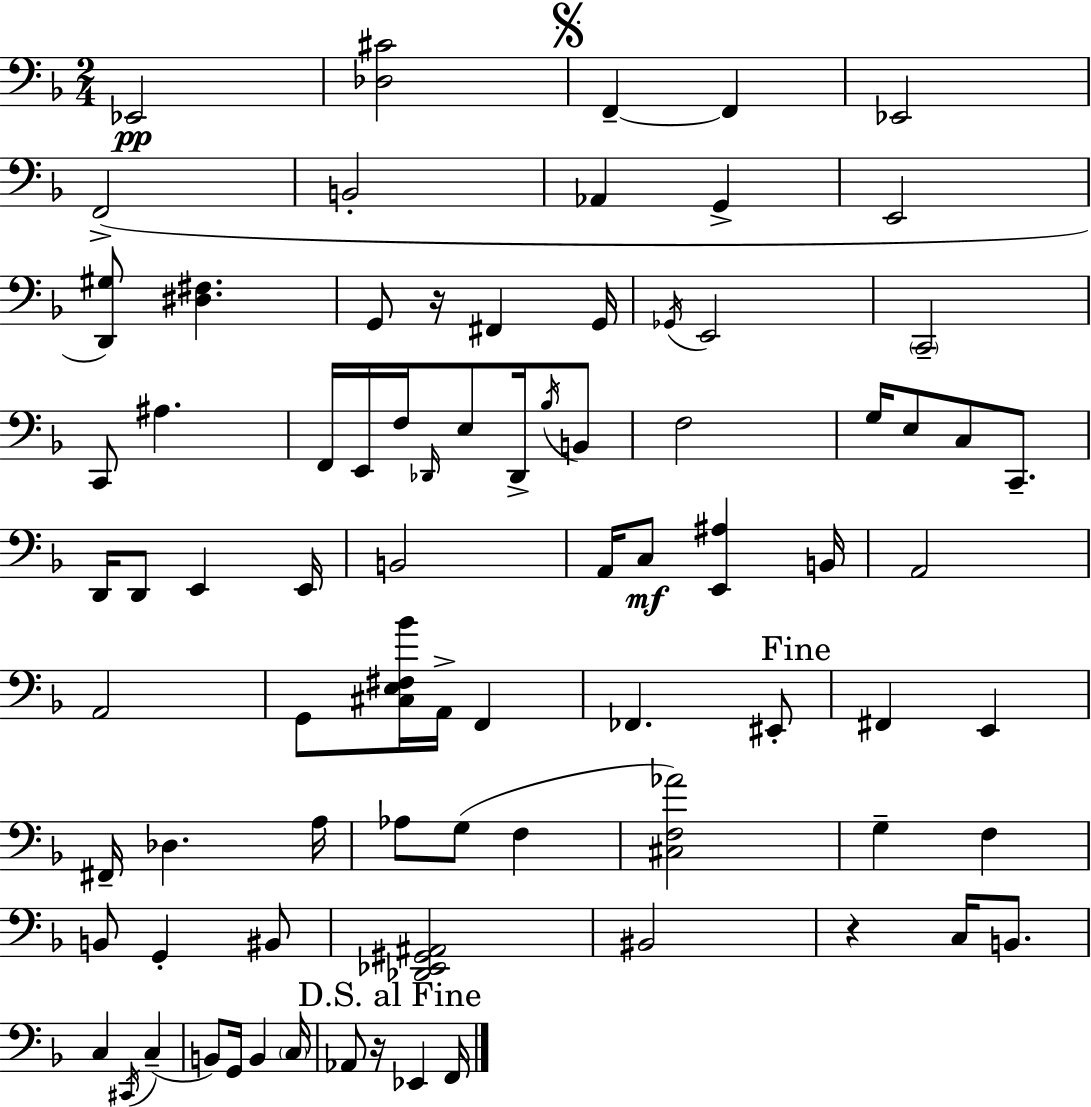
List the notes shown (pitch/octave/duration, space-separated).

Eb2/h [Db3,C#4]/h F2/q F2/q Eb2/h F2/h B2/h Ab2/q G2/q E2/h [D2,G#3]/e [D#3,F#3]/q. G2/e R/s F#2/q G2/s {Gb2/s} E2/h C2/h C2/e A#3/q. F2/s E2/s F3/s {Db2/s} E3/e Db2/s {Bb3/s} B2/e F3/h G3/s E3/e C3/e C2/e. D2/s D2/e E2/q E2/s B2/h A2/s C3/e [E2,A#3]/q B2/s A2/h A2/h G2/e [C#3,E3,F#3,Bb4]/s A2/s F2/q Fb2/q. E#2/e F#2/q E2/q F#2/s Db3/q. A3/s Ab3/e G3/e F3/q [C#3,F3,Ab4]/h G3/q F3/q B2/e G2/q B#2/e [Db2,Eb2,G#2,A#2]/h B#2/h R/q C3/s B2/e. C3/q {C#2/s} C3/q B2/e G2/s B2/q C3/s Ab2/e R/s Eb2/q F2/s